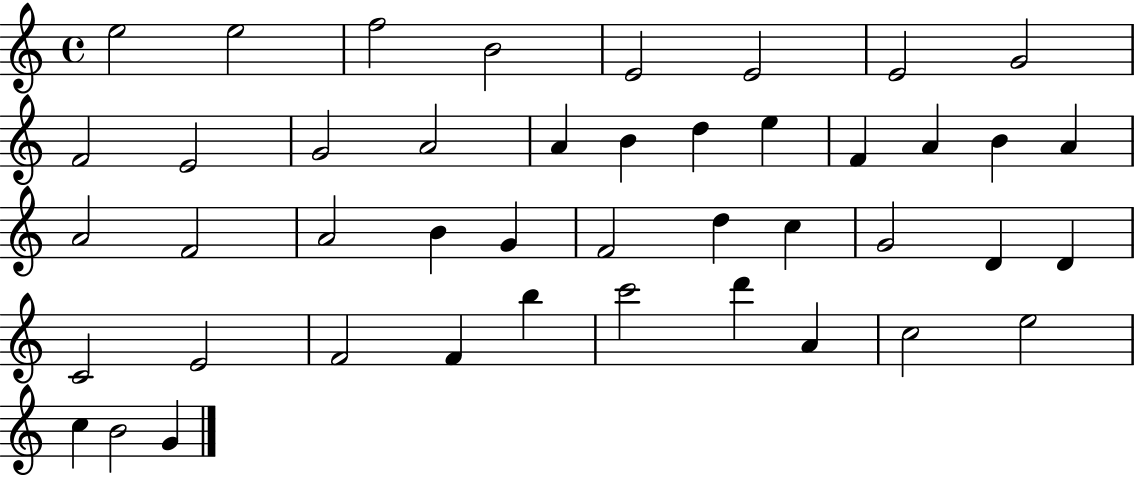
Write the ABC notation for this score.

X:1
T:
M:C
L:1/8
K:C
e4 e4 | f4 B4 | E4 E4 | E4 G4 |
F4 E4 | G4 A4 | A2 B2 d2 e2 | F2 A2 B2 A2 |
A4 F4 | A4 B2 G2 | F4 d2 c2 | G4 D2 D2 |
C4 E4 | F4 F2 b2 | c'4 d'2 A2 | c4 e4 |
c2 B4 G2 |]